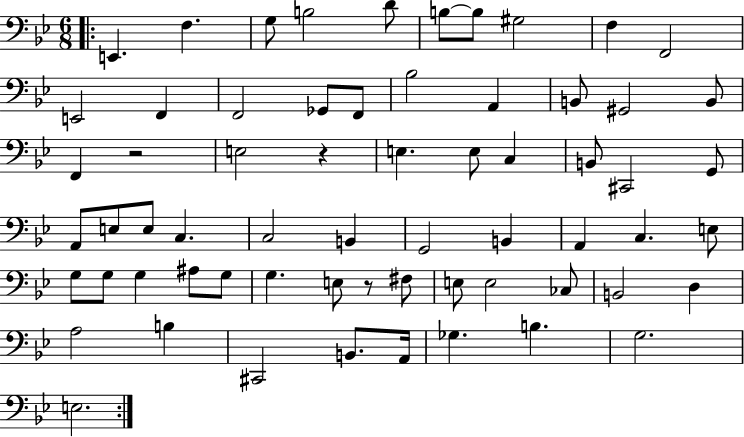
{
  \clef bass
  \numericTimeSignature
  \time 6/8
  \key bes \major
  \repeat volta 2 { \bar ".|:" e,4. f4. | g8 b2 d'8 | b8~ b8 gis2 | f4 f,2 | \break e,2 f,4 | f,2 ges,8 f,8 | bes2 a,4 | b,8 gis,2 b,8 | \break f,4 r2 | e2 r4 | e4. e8 c4 | b,8 cis,2 g,8 | \break a,8 e8 e8 c4. | c2 b,4 | g,2 b,4 | a,4 c4. e8 | \break g8 g8 g4 ais8 g8 | g4. e8 r8 fis8 | e8 e2 ces8 | b,2 d4 | \break a2 b4 | cis,2 b,8. a,16 | ges4. b4. | g2. | \break e2. | }
}